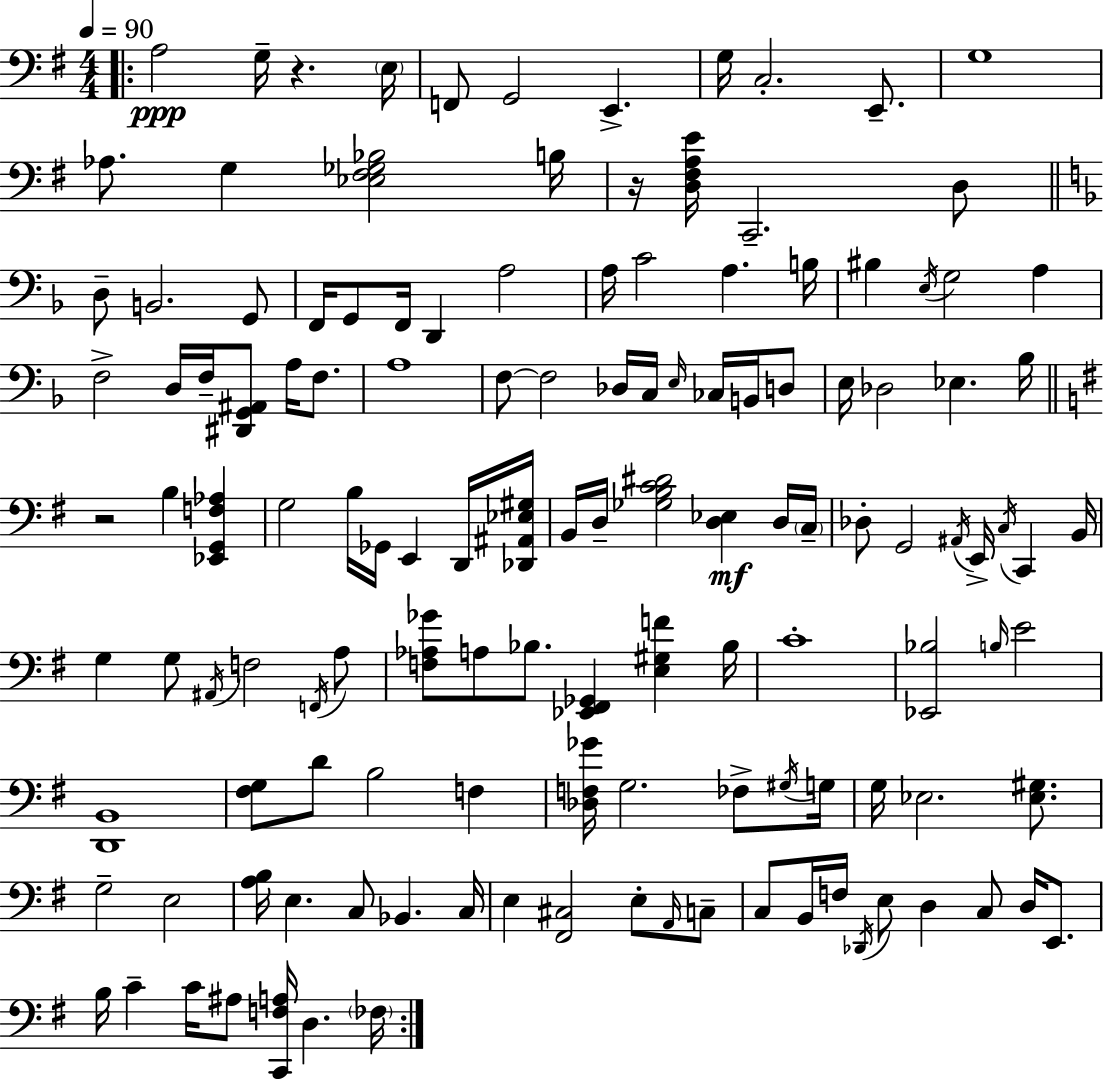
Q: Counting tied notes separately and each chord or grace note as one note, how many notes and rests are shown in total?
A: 133